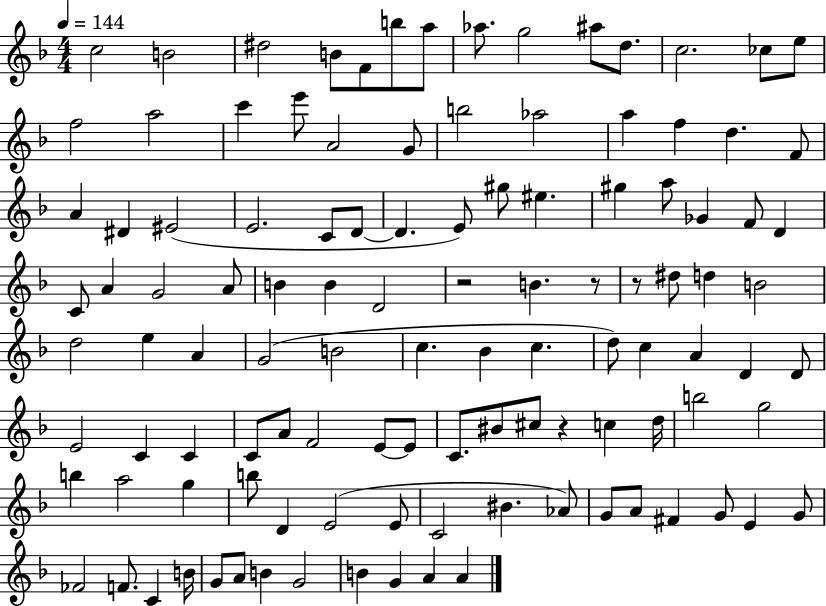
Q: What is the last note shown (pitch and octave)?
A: A4